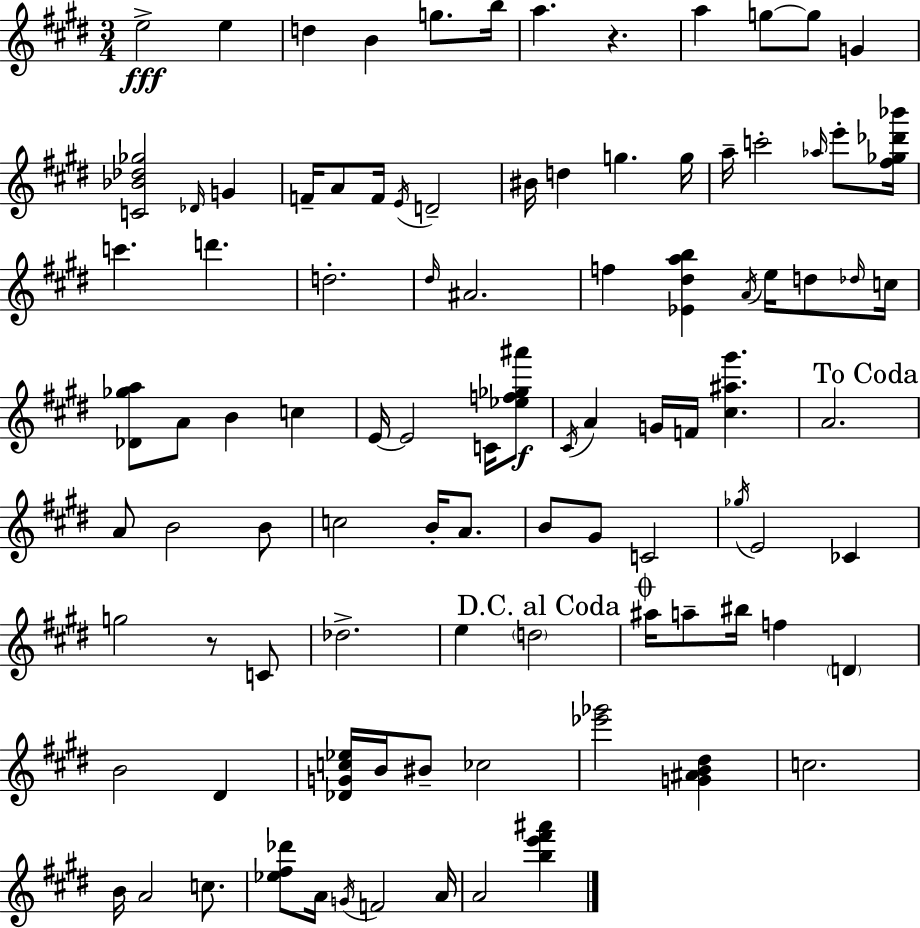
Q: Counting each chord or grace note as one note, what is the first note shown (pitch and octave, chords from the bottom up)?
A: E5